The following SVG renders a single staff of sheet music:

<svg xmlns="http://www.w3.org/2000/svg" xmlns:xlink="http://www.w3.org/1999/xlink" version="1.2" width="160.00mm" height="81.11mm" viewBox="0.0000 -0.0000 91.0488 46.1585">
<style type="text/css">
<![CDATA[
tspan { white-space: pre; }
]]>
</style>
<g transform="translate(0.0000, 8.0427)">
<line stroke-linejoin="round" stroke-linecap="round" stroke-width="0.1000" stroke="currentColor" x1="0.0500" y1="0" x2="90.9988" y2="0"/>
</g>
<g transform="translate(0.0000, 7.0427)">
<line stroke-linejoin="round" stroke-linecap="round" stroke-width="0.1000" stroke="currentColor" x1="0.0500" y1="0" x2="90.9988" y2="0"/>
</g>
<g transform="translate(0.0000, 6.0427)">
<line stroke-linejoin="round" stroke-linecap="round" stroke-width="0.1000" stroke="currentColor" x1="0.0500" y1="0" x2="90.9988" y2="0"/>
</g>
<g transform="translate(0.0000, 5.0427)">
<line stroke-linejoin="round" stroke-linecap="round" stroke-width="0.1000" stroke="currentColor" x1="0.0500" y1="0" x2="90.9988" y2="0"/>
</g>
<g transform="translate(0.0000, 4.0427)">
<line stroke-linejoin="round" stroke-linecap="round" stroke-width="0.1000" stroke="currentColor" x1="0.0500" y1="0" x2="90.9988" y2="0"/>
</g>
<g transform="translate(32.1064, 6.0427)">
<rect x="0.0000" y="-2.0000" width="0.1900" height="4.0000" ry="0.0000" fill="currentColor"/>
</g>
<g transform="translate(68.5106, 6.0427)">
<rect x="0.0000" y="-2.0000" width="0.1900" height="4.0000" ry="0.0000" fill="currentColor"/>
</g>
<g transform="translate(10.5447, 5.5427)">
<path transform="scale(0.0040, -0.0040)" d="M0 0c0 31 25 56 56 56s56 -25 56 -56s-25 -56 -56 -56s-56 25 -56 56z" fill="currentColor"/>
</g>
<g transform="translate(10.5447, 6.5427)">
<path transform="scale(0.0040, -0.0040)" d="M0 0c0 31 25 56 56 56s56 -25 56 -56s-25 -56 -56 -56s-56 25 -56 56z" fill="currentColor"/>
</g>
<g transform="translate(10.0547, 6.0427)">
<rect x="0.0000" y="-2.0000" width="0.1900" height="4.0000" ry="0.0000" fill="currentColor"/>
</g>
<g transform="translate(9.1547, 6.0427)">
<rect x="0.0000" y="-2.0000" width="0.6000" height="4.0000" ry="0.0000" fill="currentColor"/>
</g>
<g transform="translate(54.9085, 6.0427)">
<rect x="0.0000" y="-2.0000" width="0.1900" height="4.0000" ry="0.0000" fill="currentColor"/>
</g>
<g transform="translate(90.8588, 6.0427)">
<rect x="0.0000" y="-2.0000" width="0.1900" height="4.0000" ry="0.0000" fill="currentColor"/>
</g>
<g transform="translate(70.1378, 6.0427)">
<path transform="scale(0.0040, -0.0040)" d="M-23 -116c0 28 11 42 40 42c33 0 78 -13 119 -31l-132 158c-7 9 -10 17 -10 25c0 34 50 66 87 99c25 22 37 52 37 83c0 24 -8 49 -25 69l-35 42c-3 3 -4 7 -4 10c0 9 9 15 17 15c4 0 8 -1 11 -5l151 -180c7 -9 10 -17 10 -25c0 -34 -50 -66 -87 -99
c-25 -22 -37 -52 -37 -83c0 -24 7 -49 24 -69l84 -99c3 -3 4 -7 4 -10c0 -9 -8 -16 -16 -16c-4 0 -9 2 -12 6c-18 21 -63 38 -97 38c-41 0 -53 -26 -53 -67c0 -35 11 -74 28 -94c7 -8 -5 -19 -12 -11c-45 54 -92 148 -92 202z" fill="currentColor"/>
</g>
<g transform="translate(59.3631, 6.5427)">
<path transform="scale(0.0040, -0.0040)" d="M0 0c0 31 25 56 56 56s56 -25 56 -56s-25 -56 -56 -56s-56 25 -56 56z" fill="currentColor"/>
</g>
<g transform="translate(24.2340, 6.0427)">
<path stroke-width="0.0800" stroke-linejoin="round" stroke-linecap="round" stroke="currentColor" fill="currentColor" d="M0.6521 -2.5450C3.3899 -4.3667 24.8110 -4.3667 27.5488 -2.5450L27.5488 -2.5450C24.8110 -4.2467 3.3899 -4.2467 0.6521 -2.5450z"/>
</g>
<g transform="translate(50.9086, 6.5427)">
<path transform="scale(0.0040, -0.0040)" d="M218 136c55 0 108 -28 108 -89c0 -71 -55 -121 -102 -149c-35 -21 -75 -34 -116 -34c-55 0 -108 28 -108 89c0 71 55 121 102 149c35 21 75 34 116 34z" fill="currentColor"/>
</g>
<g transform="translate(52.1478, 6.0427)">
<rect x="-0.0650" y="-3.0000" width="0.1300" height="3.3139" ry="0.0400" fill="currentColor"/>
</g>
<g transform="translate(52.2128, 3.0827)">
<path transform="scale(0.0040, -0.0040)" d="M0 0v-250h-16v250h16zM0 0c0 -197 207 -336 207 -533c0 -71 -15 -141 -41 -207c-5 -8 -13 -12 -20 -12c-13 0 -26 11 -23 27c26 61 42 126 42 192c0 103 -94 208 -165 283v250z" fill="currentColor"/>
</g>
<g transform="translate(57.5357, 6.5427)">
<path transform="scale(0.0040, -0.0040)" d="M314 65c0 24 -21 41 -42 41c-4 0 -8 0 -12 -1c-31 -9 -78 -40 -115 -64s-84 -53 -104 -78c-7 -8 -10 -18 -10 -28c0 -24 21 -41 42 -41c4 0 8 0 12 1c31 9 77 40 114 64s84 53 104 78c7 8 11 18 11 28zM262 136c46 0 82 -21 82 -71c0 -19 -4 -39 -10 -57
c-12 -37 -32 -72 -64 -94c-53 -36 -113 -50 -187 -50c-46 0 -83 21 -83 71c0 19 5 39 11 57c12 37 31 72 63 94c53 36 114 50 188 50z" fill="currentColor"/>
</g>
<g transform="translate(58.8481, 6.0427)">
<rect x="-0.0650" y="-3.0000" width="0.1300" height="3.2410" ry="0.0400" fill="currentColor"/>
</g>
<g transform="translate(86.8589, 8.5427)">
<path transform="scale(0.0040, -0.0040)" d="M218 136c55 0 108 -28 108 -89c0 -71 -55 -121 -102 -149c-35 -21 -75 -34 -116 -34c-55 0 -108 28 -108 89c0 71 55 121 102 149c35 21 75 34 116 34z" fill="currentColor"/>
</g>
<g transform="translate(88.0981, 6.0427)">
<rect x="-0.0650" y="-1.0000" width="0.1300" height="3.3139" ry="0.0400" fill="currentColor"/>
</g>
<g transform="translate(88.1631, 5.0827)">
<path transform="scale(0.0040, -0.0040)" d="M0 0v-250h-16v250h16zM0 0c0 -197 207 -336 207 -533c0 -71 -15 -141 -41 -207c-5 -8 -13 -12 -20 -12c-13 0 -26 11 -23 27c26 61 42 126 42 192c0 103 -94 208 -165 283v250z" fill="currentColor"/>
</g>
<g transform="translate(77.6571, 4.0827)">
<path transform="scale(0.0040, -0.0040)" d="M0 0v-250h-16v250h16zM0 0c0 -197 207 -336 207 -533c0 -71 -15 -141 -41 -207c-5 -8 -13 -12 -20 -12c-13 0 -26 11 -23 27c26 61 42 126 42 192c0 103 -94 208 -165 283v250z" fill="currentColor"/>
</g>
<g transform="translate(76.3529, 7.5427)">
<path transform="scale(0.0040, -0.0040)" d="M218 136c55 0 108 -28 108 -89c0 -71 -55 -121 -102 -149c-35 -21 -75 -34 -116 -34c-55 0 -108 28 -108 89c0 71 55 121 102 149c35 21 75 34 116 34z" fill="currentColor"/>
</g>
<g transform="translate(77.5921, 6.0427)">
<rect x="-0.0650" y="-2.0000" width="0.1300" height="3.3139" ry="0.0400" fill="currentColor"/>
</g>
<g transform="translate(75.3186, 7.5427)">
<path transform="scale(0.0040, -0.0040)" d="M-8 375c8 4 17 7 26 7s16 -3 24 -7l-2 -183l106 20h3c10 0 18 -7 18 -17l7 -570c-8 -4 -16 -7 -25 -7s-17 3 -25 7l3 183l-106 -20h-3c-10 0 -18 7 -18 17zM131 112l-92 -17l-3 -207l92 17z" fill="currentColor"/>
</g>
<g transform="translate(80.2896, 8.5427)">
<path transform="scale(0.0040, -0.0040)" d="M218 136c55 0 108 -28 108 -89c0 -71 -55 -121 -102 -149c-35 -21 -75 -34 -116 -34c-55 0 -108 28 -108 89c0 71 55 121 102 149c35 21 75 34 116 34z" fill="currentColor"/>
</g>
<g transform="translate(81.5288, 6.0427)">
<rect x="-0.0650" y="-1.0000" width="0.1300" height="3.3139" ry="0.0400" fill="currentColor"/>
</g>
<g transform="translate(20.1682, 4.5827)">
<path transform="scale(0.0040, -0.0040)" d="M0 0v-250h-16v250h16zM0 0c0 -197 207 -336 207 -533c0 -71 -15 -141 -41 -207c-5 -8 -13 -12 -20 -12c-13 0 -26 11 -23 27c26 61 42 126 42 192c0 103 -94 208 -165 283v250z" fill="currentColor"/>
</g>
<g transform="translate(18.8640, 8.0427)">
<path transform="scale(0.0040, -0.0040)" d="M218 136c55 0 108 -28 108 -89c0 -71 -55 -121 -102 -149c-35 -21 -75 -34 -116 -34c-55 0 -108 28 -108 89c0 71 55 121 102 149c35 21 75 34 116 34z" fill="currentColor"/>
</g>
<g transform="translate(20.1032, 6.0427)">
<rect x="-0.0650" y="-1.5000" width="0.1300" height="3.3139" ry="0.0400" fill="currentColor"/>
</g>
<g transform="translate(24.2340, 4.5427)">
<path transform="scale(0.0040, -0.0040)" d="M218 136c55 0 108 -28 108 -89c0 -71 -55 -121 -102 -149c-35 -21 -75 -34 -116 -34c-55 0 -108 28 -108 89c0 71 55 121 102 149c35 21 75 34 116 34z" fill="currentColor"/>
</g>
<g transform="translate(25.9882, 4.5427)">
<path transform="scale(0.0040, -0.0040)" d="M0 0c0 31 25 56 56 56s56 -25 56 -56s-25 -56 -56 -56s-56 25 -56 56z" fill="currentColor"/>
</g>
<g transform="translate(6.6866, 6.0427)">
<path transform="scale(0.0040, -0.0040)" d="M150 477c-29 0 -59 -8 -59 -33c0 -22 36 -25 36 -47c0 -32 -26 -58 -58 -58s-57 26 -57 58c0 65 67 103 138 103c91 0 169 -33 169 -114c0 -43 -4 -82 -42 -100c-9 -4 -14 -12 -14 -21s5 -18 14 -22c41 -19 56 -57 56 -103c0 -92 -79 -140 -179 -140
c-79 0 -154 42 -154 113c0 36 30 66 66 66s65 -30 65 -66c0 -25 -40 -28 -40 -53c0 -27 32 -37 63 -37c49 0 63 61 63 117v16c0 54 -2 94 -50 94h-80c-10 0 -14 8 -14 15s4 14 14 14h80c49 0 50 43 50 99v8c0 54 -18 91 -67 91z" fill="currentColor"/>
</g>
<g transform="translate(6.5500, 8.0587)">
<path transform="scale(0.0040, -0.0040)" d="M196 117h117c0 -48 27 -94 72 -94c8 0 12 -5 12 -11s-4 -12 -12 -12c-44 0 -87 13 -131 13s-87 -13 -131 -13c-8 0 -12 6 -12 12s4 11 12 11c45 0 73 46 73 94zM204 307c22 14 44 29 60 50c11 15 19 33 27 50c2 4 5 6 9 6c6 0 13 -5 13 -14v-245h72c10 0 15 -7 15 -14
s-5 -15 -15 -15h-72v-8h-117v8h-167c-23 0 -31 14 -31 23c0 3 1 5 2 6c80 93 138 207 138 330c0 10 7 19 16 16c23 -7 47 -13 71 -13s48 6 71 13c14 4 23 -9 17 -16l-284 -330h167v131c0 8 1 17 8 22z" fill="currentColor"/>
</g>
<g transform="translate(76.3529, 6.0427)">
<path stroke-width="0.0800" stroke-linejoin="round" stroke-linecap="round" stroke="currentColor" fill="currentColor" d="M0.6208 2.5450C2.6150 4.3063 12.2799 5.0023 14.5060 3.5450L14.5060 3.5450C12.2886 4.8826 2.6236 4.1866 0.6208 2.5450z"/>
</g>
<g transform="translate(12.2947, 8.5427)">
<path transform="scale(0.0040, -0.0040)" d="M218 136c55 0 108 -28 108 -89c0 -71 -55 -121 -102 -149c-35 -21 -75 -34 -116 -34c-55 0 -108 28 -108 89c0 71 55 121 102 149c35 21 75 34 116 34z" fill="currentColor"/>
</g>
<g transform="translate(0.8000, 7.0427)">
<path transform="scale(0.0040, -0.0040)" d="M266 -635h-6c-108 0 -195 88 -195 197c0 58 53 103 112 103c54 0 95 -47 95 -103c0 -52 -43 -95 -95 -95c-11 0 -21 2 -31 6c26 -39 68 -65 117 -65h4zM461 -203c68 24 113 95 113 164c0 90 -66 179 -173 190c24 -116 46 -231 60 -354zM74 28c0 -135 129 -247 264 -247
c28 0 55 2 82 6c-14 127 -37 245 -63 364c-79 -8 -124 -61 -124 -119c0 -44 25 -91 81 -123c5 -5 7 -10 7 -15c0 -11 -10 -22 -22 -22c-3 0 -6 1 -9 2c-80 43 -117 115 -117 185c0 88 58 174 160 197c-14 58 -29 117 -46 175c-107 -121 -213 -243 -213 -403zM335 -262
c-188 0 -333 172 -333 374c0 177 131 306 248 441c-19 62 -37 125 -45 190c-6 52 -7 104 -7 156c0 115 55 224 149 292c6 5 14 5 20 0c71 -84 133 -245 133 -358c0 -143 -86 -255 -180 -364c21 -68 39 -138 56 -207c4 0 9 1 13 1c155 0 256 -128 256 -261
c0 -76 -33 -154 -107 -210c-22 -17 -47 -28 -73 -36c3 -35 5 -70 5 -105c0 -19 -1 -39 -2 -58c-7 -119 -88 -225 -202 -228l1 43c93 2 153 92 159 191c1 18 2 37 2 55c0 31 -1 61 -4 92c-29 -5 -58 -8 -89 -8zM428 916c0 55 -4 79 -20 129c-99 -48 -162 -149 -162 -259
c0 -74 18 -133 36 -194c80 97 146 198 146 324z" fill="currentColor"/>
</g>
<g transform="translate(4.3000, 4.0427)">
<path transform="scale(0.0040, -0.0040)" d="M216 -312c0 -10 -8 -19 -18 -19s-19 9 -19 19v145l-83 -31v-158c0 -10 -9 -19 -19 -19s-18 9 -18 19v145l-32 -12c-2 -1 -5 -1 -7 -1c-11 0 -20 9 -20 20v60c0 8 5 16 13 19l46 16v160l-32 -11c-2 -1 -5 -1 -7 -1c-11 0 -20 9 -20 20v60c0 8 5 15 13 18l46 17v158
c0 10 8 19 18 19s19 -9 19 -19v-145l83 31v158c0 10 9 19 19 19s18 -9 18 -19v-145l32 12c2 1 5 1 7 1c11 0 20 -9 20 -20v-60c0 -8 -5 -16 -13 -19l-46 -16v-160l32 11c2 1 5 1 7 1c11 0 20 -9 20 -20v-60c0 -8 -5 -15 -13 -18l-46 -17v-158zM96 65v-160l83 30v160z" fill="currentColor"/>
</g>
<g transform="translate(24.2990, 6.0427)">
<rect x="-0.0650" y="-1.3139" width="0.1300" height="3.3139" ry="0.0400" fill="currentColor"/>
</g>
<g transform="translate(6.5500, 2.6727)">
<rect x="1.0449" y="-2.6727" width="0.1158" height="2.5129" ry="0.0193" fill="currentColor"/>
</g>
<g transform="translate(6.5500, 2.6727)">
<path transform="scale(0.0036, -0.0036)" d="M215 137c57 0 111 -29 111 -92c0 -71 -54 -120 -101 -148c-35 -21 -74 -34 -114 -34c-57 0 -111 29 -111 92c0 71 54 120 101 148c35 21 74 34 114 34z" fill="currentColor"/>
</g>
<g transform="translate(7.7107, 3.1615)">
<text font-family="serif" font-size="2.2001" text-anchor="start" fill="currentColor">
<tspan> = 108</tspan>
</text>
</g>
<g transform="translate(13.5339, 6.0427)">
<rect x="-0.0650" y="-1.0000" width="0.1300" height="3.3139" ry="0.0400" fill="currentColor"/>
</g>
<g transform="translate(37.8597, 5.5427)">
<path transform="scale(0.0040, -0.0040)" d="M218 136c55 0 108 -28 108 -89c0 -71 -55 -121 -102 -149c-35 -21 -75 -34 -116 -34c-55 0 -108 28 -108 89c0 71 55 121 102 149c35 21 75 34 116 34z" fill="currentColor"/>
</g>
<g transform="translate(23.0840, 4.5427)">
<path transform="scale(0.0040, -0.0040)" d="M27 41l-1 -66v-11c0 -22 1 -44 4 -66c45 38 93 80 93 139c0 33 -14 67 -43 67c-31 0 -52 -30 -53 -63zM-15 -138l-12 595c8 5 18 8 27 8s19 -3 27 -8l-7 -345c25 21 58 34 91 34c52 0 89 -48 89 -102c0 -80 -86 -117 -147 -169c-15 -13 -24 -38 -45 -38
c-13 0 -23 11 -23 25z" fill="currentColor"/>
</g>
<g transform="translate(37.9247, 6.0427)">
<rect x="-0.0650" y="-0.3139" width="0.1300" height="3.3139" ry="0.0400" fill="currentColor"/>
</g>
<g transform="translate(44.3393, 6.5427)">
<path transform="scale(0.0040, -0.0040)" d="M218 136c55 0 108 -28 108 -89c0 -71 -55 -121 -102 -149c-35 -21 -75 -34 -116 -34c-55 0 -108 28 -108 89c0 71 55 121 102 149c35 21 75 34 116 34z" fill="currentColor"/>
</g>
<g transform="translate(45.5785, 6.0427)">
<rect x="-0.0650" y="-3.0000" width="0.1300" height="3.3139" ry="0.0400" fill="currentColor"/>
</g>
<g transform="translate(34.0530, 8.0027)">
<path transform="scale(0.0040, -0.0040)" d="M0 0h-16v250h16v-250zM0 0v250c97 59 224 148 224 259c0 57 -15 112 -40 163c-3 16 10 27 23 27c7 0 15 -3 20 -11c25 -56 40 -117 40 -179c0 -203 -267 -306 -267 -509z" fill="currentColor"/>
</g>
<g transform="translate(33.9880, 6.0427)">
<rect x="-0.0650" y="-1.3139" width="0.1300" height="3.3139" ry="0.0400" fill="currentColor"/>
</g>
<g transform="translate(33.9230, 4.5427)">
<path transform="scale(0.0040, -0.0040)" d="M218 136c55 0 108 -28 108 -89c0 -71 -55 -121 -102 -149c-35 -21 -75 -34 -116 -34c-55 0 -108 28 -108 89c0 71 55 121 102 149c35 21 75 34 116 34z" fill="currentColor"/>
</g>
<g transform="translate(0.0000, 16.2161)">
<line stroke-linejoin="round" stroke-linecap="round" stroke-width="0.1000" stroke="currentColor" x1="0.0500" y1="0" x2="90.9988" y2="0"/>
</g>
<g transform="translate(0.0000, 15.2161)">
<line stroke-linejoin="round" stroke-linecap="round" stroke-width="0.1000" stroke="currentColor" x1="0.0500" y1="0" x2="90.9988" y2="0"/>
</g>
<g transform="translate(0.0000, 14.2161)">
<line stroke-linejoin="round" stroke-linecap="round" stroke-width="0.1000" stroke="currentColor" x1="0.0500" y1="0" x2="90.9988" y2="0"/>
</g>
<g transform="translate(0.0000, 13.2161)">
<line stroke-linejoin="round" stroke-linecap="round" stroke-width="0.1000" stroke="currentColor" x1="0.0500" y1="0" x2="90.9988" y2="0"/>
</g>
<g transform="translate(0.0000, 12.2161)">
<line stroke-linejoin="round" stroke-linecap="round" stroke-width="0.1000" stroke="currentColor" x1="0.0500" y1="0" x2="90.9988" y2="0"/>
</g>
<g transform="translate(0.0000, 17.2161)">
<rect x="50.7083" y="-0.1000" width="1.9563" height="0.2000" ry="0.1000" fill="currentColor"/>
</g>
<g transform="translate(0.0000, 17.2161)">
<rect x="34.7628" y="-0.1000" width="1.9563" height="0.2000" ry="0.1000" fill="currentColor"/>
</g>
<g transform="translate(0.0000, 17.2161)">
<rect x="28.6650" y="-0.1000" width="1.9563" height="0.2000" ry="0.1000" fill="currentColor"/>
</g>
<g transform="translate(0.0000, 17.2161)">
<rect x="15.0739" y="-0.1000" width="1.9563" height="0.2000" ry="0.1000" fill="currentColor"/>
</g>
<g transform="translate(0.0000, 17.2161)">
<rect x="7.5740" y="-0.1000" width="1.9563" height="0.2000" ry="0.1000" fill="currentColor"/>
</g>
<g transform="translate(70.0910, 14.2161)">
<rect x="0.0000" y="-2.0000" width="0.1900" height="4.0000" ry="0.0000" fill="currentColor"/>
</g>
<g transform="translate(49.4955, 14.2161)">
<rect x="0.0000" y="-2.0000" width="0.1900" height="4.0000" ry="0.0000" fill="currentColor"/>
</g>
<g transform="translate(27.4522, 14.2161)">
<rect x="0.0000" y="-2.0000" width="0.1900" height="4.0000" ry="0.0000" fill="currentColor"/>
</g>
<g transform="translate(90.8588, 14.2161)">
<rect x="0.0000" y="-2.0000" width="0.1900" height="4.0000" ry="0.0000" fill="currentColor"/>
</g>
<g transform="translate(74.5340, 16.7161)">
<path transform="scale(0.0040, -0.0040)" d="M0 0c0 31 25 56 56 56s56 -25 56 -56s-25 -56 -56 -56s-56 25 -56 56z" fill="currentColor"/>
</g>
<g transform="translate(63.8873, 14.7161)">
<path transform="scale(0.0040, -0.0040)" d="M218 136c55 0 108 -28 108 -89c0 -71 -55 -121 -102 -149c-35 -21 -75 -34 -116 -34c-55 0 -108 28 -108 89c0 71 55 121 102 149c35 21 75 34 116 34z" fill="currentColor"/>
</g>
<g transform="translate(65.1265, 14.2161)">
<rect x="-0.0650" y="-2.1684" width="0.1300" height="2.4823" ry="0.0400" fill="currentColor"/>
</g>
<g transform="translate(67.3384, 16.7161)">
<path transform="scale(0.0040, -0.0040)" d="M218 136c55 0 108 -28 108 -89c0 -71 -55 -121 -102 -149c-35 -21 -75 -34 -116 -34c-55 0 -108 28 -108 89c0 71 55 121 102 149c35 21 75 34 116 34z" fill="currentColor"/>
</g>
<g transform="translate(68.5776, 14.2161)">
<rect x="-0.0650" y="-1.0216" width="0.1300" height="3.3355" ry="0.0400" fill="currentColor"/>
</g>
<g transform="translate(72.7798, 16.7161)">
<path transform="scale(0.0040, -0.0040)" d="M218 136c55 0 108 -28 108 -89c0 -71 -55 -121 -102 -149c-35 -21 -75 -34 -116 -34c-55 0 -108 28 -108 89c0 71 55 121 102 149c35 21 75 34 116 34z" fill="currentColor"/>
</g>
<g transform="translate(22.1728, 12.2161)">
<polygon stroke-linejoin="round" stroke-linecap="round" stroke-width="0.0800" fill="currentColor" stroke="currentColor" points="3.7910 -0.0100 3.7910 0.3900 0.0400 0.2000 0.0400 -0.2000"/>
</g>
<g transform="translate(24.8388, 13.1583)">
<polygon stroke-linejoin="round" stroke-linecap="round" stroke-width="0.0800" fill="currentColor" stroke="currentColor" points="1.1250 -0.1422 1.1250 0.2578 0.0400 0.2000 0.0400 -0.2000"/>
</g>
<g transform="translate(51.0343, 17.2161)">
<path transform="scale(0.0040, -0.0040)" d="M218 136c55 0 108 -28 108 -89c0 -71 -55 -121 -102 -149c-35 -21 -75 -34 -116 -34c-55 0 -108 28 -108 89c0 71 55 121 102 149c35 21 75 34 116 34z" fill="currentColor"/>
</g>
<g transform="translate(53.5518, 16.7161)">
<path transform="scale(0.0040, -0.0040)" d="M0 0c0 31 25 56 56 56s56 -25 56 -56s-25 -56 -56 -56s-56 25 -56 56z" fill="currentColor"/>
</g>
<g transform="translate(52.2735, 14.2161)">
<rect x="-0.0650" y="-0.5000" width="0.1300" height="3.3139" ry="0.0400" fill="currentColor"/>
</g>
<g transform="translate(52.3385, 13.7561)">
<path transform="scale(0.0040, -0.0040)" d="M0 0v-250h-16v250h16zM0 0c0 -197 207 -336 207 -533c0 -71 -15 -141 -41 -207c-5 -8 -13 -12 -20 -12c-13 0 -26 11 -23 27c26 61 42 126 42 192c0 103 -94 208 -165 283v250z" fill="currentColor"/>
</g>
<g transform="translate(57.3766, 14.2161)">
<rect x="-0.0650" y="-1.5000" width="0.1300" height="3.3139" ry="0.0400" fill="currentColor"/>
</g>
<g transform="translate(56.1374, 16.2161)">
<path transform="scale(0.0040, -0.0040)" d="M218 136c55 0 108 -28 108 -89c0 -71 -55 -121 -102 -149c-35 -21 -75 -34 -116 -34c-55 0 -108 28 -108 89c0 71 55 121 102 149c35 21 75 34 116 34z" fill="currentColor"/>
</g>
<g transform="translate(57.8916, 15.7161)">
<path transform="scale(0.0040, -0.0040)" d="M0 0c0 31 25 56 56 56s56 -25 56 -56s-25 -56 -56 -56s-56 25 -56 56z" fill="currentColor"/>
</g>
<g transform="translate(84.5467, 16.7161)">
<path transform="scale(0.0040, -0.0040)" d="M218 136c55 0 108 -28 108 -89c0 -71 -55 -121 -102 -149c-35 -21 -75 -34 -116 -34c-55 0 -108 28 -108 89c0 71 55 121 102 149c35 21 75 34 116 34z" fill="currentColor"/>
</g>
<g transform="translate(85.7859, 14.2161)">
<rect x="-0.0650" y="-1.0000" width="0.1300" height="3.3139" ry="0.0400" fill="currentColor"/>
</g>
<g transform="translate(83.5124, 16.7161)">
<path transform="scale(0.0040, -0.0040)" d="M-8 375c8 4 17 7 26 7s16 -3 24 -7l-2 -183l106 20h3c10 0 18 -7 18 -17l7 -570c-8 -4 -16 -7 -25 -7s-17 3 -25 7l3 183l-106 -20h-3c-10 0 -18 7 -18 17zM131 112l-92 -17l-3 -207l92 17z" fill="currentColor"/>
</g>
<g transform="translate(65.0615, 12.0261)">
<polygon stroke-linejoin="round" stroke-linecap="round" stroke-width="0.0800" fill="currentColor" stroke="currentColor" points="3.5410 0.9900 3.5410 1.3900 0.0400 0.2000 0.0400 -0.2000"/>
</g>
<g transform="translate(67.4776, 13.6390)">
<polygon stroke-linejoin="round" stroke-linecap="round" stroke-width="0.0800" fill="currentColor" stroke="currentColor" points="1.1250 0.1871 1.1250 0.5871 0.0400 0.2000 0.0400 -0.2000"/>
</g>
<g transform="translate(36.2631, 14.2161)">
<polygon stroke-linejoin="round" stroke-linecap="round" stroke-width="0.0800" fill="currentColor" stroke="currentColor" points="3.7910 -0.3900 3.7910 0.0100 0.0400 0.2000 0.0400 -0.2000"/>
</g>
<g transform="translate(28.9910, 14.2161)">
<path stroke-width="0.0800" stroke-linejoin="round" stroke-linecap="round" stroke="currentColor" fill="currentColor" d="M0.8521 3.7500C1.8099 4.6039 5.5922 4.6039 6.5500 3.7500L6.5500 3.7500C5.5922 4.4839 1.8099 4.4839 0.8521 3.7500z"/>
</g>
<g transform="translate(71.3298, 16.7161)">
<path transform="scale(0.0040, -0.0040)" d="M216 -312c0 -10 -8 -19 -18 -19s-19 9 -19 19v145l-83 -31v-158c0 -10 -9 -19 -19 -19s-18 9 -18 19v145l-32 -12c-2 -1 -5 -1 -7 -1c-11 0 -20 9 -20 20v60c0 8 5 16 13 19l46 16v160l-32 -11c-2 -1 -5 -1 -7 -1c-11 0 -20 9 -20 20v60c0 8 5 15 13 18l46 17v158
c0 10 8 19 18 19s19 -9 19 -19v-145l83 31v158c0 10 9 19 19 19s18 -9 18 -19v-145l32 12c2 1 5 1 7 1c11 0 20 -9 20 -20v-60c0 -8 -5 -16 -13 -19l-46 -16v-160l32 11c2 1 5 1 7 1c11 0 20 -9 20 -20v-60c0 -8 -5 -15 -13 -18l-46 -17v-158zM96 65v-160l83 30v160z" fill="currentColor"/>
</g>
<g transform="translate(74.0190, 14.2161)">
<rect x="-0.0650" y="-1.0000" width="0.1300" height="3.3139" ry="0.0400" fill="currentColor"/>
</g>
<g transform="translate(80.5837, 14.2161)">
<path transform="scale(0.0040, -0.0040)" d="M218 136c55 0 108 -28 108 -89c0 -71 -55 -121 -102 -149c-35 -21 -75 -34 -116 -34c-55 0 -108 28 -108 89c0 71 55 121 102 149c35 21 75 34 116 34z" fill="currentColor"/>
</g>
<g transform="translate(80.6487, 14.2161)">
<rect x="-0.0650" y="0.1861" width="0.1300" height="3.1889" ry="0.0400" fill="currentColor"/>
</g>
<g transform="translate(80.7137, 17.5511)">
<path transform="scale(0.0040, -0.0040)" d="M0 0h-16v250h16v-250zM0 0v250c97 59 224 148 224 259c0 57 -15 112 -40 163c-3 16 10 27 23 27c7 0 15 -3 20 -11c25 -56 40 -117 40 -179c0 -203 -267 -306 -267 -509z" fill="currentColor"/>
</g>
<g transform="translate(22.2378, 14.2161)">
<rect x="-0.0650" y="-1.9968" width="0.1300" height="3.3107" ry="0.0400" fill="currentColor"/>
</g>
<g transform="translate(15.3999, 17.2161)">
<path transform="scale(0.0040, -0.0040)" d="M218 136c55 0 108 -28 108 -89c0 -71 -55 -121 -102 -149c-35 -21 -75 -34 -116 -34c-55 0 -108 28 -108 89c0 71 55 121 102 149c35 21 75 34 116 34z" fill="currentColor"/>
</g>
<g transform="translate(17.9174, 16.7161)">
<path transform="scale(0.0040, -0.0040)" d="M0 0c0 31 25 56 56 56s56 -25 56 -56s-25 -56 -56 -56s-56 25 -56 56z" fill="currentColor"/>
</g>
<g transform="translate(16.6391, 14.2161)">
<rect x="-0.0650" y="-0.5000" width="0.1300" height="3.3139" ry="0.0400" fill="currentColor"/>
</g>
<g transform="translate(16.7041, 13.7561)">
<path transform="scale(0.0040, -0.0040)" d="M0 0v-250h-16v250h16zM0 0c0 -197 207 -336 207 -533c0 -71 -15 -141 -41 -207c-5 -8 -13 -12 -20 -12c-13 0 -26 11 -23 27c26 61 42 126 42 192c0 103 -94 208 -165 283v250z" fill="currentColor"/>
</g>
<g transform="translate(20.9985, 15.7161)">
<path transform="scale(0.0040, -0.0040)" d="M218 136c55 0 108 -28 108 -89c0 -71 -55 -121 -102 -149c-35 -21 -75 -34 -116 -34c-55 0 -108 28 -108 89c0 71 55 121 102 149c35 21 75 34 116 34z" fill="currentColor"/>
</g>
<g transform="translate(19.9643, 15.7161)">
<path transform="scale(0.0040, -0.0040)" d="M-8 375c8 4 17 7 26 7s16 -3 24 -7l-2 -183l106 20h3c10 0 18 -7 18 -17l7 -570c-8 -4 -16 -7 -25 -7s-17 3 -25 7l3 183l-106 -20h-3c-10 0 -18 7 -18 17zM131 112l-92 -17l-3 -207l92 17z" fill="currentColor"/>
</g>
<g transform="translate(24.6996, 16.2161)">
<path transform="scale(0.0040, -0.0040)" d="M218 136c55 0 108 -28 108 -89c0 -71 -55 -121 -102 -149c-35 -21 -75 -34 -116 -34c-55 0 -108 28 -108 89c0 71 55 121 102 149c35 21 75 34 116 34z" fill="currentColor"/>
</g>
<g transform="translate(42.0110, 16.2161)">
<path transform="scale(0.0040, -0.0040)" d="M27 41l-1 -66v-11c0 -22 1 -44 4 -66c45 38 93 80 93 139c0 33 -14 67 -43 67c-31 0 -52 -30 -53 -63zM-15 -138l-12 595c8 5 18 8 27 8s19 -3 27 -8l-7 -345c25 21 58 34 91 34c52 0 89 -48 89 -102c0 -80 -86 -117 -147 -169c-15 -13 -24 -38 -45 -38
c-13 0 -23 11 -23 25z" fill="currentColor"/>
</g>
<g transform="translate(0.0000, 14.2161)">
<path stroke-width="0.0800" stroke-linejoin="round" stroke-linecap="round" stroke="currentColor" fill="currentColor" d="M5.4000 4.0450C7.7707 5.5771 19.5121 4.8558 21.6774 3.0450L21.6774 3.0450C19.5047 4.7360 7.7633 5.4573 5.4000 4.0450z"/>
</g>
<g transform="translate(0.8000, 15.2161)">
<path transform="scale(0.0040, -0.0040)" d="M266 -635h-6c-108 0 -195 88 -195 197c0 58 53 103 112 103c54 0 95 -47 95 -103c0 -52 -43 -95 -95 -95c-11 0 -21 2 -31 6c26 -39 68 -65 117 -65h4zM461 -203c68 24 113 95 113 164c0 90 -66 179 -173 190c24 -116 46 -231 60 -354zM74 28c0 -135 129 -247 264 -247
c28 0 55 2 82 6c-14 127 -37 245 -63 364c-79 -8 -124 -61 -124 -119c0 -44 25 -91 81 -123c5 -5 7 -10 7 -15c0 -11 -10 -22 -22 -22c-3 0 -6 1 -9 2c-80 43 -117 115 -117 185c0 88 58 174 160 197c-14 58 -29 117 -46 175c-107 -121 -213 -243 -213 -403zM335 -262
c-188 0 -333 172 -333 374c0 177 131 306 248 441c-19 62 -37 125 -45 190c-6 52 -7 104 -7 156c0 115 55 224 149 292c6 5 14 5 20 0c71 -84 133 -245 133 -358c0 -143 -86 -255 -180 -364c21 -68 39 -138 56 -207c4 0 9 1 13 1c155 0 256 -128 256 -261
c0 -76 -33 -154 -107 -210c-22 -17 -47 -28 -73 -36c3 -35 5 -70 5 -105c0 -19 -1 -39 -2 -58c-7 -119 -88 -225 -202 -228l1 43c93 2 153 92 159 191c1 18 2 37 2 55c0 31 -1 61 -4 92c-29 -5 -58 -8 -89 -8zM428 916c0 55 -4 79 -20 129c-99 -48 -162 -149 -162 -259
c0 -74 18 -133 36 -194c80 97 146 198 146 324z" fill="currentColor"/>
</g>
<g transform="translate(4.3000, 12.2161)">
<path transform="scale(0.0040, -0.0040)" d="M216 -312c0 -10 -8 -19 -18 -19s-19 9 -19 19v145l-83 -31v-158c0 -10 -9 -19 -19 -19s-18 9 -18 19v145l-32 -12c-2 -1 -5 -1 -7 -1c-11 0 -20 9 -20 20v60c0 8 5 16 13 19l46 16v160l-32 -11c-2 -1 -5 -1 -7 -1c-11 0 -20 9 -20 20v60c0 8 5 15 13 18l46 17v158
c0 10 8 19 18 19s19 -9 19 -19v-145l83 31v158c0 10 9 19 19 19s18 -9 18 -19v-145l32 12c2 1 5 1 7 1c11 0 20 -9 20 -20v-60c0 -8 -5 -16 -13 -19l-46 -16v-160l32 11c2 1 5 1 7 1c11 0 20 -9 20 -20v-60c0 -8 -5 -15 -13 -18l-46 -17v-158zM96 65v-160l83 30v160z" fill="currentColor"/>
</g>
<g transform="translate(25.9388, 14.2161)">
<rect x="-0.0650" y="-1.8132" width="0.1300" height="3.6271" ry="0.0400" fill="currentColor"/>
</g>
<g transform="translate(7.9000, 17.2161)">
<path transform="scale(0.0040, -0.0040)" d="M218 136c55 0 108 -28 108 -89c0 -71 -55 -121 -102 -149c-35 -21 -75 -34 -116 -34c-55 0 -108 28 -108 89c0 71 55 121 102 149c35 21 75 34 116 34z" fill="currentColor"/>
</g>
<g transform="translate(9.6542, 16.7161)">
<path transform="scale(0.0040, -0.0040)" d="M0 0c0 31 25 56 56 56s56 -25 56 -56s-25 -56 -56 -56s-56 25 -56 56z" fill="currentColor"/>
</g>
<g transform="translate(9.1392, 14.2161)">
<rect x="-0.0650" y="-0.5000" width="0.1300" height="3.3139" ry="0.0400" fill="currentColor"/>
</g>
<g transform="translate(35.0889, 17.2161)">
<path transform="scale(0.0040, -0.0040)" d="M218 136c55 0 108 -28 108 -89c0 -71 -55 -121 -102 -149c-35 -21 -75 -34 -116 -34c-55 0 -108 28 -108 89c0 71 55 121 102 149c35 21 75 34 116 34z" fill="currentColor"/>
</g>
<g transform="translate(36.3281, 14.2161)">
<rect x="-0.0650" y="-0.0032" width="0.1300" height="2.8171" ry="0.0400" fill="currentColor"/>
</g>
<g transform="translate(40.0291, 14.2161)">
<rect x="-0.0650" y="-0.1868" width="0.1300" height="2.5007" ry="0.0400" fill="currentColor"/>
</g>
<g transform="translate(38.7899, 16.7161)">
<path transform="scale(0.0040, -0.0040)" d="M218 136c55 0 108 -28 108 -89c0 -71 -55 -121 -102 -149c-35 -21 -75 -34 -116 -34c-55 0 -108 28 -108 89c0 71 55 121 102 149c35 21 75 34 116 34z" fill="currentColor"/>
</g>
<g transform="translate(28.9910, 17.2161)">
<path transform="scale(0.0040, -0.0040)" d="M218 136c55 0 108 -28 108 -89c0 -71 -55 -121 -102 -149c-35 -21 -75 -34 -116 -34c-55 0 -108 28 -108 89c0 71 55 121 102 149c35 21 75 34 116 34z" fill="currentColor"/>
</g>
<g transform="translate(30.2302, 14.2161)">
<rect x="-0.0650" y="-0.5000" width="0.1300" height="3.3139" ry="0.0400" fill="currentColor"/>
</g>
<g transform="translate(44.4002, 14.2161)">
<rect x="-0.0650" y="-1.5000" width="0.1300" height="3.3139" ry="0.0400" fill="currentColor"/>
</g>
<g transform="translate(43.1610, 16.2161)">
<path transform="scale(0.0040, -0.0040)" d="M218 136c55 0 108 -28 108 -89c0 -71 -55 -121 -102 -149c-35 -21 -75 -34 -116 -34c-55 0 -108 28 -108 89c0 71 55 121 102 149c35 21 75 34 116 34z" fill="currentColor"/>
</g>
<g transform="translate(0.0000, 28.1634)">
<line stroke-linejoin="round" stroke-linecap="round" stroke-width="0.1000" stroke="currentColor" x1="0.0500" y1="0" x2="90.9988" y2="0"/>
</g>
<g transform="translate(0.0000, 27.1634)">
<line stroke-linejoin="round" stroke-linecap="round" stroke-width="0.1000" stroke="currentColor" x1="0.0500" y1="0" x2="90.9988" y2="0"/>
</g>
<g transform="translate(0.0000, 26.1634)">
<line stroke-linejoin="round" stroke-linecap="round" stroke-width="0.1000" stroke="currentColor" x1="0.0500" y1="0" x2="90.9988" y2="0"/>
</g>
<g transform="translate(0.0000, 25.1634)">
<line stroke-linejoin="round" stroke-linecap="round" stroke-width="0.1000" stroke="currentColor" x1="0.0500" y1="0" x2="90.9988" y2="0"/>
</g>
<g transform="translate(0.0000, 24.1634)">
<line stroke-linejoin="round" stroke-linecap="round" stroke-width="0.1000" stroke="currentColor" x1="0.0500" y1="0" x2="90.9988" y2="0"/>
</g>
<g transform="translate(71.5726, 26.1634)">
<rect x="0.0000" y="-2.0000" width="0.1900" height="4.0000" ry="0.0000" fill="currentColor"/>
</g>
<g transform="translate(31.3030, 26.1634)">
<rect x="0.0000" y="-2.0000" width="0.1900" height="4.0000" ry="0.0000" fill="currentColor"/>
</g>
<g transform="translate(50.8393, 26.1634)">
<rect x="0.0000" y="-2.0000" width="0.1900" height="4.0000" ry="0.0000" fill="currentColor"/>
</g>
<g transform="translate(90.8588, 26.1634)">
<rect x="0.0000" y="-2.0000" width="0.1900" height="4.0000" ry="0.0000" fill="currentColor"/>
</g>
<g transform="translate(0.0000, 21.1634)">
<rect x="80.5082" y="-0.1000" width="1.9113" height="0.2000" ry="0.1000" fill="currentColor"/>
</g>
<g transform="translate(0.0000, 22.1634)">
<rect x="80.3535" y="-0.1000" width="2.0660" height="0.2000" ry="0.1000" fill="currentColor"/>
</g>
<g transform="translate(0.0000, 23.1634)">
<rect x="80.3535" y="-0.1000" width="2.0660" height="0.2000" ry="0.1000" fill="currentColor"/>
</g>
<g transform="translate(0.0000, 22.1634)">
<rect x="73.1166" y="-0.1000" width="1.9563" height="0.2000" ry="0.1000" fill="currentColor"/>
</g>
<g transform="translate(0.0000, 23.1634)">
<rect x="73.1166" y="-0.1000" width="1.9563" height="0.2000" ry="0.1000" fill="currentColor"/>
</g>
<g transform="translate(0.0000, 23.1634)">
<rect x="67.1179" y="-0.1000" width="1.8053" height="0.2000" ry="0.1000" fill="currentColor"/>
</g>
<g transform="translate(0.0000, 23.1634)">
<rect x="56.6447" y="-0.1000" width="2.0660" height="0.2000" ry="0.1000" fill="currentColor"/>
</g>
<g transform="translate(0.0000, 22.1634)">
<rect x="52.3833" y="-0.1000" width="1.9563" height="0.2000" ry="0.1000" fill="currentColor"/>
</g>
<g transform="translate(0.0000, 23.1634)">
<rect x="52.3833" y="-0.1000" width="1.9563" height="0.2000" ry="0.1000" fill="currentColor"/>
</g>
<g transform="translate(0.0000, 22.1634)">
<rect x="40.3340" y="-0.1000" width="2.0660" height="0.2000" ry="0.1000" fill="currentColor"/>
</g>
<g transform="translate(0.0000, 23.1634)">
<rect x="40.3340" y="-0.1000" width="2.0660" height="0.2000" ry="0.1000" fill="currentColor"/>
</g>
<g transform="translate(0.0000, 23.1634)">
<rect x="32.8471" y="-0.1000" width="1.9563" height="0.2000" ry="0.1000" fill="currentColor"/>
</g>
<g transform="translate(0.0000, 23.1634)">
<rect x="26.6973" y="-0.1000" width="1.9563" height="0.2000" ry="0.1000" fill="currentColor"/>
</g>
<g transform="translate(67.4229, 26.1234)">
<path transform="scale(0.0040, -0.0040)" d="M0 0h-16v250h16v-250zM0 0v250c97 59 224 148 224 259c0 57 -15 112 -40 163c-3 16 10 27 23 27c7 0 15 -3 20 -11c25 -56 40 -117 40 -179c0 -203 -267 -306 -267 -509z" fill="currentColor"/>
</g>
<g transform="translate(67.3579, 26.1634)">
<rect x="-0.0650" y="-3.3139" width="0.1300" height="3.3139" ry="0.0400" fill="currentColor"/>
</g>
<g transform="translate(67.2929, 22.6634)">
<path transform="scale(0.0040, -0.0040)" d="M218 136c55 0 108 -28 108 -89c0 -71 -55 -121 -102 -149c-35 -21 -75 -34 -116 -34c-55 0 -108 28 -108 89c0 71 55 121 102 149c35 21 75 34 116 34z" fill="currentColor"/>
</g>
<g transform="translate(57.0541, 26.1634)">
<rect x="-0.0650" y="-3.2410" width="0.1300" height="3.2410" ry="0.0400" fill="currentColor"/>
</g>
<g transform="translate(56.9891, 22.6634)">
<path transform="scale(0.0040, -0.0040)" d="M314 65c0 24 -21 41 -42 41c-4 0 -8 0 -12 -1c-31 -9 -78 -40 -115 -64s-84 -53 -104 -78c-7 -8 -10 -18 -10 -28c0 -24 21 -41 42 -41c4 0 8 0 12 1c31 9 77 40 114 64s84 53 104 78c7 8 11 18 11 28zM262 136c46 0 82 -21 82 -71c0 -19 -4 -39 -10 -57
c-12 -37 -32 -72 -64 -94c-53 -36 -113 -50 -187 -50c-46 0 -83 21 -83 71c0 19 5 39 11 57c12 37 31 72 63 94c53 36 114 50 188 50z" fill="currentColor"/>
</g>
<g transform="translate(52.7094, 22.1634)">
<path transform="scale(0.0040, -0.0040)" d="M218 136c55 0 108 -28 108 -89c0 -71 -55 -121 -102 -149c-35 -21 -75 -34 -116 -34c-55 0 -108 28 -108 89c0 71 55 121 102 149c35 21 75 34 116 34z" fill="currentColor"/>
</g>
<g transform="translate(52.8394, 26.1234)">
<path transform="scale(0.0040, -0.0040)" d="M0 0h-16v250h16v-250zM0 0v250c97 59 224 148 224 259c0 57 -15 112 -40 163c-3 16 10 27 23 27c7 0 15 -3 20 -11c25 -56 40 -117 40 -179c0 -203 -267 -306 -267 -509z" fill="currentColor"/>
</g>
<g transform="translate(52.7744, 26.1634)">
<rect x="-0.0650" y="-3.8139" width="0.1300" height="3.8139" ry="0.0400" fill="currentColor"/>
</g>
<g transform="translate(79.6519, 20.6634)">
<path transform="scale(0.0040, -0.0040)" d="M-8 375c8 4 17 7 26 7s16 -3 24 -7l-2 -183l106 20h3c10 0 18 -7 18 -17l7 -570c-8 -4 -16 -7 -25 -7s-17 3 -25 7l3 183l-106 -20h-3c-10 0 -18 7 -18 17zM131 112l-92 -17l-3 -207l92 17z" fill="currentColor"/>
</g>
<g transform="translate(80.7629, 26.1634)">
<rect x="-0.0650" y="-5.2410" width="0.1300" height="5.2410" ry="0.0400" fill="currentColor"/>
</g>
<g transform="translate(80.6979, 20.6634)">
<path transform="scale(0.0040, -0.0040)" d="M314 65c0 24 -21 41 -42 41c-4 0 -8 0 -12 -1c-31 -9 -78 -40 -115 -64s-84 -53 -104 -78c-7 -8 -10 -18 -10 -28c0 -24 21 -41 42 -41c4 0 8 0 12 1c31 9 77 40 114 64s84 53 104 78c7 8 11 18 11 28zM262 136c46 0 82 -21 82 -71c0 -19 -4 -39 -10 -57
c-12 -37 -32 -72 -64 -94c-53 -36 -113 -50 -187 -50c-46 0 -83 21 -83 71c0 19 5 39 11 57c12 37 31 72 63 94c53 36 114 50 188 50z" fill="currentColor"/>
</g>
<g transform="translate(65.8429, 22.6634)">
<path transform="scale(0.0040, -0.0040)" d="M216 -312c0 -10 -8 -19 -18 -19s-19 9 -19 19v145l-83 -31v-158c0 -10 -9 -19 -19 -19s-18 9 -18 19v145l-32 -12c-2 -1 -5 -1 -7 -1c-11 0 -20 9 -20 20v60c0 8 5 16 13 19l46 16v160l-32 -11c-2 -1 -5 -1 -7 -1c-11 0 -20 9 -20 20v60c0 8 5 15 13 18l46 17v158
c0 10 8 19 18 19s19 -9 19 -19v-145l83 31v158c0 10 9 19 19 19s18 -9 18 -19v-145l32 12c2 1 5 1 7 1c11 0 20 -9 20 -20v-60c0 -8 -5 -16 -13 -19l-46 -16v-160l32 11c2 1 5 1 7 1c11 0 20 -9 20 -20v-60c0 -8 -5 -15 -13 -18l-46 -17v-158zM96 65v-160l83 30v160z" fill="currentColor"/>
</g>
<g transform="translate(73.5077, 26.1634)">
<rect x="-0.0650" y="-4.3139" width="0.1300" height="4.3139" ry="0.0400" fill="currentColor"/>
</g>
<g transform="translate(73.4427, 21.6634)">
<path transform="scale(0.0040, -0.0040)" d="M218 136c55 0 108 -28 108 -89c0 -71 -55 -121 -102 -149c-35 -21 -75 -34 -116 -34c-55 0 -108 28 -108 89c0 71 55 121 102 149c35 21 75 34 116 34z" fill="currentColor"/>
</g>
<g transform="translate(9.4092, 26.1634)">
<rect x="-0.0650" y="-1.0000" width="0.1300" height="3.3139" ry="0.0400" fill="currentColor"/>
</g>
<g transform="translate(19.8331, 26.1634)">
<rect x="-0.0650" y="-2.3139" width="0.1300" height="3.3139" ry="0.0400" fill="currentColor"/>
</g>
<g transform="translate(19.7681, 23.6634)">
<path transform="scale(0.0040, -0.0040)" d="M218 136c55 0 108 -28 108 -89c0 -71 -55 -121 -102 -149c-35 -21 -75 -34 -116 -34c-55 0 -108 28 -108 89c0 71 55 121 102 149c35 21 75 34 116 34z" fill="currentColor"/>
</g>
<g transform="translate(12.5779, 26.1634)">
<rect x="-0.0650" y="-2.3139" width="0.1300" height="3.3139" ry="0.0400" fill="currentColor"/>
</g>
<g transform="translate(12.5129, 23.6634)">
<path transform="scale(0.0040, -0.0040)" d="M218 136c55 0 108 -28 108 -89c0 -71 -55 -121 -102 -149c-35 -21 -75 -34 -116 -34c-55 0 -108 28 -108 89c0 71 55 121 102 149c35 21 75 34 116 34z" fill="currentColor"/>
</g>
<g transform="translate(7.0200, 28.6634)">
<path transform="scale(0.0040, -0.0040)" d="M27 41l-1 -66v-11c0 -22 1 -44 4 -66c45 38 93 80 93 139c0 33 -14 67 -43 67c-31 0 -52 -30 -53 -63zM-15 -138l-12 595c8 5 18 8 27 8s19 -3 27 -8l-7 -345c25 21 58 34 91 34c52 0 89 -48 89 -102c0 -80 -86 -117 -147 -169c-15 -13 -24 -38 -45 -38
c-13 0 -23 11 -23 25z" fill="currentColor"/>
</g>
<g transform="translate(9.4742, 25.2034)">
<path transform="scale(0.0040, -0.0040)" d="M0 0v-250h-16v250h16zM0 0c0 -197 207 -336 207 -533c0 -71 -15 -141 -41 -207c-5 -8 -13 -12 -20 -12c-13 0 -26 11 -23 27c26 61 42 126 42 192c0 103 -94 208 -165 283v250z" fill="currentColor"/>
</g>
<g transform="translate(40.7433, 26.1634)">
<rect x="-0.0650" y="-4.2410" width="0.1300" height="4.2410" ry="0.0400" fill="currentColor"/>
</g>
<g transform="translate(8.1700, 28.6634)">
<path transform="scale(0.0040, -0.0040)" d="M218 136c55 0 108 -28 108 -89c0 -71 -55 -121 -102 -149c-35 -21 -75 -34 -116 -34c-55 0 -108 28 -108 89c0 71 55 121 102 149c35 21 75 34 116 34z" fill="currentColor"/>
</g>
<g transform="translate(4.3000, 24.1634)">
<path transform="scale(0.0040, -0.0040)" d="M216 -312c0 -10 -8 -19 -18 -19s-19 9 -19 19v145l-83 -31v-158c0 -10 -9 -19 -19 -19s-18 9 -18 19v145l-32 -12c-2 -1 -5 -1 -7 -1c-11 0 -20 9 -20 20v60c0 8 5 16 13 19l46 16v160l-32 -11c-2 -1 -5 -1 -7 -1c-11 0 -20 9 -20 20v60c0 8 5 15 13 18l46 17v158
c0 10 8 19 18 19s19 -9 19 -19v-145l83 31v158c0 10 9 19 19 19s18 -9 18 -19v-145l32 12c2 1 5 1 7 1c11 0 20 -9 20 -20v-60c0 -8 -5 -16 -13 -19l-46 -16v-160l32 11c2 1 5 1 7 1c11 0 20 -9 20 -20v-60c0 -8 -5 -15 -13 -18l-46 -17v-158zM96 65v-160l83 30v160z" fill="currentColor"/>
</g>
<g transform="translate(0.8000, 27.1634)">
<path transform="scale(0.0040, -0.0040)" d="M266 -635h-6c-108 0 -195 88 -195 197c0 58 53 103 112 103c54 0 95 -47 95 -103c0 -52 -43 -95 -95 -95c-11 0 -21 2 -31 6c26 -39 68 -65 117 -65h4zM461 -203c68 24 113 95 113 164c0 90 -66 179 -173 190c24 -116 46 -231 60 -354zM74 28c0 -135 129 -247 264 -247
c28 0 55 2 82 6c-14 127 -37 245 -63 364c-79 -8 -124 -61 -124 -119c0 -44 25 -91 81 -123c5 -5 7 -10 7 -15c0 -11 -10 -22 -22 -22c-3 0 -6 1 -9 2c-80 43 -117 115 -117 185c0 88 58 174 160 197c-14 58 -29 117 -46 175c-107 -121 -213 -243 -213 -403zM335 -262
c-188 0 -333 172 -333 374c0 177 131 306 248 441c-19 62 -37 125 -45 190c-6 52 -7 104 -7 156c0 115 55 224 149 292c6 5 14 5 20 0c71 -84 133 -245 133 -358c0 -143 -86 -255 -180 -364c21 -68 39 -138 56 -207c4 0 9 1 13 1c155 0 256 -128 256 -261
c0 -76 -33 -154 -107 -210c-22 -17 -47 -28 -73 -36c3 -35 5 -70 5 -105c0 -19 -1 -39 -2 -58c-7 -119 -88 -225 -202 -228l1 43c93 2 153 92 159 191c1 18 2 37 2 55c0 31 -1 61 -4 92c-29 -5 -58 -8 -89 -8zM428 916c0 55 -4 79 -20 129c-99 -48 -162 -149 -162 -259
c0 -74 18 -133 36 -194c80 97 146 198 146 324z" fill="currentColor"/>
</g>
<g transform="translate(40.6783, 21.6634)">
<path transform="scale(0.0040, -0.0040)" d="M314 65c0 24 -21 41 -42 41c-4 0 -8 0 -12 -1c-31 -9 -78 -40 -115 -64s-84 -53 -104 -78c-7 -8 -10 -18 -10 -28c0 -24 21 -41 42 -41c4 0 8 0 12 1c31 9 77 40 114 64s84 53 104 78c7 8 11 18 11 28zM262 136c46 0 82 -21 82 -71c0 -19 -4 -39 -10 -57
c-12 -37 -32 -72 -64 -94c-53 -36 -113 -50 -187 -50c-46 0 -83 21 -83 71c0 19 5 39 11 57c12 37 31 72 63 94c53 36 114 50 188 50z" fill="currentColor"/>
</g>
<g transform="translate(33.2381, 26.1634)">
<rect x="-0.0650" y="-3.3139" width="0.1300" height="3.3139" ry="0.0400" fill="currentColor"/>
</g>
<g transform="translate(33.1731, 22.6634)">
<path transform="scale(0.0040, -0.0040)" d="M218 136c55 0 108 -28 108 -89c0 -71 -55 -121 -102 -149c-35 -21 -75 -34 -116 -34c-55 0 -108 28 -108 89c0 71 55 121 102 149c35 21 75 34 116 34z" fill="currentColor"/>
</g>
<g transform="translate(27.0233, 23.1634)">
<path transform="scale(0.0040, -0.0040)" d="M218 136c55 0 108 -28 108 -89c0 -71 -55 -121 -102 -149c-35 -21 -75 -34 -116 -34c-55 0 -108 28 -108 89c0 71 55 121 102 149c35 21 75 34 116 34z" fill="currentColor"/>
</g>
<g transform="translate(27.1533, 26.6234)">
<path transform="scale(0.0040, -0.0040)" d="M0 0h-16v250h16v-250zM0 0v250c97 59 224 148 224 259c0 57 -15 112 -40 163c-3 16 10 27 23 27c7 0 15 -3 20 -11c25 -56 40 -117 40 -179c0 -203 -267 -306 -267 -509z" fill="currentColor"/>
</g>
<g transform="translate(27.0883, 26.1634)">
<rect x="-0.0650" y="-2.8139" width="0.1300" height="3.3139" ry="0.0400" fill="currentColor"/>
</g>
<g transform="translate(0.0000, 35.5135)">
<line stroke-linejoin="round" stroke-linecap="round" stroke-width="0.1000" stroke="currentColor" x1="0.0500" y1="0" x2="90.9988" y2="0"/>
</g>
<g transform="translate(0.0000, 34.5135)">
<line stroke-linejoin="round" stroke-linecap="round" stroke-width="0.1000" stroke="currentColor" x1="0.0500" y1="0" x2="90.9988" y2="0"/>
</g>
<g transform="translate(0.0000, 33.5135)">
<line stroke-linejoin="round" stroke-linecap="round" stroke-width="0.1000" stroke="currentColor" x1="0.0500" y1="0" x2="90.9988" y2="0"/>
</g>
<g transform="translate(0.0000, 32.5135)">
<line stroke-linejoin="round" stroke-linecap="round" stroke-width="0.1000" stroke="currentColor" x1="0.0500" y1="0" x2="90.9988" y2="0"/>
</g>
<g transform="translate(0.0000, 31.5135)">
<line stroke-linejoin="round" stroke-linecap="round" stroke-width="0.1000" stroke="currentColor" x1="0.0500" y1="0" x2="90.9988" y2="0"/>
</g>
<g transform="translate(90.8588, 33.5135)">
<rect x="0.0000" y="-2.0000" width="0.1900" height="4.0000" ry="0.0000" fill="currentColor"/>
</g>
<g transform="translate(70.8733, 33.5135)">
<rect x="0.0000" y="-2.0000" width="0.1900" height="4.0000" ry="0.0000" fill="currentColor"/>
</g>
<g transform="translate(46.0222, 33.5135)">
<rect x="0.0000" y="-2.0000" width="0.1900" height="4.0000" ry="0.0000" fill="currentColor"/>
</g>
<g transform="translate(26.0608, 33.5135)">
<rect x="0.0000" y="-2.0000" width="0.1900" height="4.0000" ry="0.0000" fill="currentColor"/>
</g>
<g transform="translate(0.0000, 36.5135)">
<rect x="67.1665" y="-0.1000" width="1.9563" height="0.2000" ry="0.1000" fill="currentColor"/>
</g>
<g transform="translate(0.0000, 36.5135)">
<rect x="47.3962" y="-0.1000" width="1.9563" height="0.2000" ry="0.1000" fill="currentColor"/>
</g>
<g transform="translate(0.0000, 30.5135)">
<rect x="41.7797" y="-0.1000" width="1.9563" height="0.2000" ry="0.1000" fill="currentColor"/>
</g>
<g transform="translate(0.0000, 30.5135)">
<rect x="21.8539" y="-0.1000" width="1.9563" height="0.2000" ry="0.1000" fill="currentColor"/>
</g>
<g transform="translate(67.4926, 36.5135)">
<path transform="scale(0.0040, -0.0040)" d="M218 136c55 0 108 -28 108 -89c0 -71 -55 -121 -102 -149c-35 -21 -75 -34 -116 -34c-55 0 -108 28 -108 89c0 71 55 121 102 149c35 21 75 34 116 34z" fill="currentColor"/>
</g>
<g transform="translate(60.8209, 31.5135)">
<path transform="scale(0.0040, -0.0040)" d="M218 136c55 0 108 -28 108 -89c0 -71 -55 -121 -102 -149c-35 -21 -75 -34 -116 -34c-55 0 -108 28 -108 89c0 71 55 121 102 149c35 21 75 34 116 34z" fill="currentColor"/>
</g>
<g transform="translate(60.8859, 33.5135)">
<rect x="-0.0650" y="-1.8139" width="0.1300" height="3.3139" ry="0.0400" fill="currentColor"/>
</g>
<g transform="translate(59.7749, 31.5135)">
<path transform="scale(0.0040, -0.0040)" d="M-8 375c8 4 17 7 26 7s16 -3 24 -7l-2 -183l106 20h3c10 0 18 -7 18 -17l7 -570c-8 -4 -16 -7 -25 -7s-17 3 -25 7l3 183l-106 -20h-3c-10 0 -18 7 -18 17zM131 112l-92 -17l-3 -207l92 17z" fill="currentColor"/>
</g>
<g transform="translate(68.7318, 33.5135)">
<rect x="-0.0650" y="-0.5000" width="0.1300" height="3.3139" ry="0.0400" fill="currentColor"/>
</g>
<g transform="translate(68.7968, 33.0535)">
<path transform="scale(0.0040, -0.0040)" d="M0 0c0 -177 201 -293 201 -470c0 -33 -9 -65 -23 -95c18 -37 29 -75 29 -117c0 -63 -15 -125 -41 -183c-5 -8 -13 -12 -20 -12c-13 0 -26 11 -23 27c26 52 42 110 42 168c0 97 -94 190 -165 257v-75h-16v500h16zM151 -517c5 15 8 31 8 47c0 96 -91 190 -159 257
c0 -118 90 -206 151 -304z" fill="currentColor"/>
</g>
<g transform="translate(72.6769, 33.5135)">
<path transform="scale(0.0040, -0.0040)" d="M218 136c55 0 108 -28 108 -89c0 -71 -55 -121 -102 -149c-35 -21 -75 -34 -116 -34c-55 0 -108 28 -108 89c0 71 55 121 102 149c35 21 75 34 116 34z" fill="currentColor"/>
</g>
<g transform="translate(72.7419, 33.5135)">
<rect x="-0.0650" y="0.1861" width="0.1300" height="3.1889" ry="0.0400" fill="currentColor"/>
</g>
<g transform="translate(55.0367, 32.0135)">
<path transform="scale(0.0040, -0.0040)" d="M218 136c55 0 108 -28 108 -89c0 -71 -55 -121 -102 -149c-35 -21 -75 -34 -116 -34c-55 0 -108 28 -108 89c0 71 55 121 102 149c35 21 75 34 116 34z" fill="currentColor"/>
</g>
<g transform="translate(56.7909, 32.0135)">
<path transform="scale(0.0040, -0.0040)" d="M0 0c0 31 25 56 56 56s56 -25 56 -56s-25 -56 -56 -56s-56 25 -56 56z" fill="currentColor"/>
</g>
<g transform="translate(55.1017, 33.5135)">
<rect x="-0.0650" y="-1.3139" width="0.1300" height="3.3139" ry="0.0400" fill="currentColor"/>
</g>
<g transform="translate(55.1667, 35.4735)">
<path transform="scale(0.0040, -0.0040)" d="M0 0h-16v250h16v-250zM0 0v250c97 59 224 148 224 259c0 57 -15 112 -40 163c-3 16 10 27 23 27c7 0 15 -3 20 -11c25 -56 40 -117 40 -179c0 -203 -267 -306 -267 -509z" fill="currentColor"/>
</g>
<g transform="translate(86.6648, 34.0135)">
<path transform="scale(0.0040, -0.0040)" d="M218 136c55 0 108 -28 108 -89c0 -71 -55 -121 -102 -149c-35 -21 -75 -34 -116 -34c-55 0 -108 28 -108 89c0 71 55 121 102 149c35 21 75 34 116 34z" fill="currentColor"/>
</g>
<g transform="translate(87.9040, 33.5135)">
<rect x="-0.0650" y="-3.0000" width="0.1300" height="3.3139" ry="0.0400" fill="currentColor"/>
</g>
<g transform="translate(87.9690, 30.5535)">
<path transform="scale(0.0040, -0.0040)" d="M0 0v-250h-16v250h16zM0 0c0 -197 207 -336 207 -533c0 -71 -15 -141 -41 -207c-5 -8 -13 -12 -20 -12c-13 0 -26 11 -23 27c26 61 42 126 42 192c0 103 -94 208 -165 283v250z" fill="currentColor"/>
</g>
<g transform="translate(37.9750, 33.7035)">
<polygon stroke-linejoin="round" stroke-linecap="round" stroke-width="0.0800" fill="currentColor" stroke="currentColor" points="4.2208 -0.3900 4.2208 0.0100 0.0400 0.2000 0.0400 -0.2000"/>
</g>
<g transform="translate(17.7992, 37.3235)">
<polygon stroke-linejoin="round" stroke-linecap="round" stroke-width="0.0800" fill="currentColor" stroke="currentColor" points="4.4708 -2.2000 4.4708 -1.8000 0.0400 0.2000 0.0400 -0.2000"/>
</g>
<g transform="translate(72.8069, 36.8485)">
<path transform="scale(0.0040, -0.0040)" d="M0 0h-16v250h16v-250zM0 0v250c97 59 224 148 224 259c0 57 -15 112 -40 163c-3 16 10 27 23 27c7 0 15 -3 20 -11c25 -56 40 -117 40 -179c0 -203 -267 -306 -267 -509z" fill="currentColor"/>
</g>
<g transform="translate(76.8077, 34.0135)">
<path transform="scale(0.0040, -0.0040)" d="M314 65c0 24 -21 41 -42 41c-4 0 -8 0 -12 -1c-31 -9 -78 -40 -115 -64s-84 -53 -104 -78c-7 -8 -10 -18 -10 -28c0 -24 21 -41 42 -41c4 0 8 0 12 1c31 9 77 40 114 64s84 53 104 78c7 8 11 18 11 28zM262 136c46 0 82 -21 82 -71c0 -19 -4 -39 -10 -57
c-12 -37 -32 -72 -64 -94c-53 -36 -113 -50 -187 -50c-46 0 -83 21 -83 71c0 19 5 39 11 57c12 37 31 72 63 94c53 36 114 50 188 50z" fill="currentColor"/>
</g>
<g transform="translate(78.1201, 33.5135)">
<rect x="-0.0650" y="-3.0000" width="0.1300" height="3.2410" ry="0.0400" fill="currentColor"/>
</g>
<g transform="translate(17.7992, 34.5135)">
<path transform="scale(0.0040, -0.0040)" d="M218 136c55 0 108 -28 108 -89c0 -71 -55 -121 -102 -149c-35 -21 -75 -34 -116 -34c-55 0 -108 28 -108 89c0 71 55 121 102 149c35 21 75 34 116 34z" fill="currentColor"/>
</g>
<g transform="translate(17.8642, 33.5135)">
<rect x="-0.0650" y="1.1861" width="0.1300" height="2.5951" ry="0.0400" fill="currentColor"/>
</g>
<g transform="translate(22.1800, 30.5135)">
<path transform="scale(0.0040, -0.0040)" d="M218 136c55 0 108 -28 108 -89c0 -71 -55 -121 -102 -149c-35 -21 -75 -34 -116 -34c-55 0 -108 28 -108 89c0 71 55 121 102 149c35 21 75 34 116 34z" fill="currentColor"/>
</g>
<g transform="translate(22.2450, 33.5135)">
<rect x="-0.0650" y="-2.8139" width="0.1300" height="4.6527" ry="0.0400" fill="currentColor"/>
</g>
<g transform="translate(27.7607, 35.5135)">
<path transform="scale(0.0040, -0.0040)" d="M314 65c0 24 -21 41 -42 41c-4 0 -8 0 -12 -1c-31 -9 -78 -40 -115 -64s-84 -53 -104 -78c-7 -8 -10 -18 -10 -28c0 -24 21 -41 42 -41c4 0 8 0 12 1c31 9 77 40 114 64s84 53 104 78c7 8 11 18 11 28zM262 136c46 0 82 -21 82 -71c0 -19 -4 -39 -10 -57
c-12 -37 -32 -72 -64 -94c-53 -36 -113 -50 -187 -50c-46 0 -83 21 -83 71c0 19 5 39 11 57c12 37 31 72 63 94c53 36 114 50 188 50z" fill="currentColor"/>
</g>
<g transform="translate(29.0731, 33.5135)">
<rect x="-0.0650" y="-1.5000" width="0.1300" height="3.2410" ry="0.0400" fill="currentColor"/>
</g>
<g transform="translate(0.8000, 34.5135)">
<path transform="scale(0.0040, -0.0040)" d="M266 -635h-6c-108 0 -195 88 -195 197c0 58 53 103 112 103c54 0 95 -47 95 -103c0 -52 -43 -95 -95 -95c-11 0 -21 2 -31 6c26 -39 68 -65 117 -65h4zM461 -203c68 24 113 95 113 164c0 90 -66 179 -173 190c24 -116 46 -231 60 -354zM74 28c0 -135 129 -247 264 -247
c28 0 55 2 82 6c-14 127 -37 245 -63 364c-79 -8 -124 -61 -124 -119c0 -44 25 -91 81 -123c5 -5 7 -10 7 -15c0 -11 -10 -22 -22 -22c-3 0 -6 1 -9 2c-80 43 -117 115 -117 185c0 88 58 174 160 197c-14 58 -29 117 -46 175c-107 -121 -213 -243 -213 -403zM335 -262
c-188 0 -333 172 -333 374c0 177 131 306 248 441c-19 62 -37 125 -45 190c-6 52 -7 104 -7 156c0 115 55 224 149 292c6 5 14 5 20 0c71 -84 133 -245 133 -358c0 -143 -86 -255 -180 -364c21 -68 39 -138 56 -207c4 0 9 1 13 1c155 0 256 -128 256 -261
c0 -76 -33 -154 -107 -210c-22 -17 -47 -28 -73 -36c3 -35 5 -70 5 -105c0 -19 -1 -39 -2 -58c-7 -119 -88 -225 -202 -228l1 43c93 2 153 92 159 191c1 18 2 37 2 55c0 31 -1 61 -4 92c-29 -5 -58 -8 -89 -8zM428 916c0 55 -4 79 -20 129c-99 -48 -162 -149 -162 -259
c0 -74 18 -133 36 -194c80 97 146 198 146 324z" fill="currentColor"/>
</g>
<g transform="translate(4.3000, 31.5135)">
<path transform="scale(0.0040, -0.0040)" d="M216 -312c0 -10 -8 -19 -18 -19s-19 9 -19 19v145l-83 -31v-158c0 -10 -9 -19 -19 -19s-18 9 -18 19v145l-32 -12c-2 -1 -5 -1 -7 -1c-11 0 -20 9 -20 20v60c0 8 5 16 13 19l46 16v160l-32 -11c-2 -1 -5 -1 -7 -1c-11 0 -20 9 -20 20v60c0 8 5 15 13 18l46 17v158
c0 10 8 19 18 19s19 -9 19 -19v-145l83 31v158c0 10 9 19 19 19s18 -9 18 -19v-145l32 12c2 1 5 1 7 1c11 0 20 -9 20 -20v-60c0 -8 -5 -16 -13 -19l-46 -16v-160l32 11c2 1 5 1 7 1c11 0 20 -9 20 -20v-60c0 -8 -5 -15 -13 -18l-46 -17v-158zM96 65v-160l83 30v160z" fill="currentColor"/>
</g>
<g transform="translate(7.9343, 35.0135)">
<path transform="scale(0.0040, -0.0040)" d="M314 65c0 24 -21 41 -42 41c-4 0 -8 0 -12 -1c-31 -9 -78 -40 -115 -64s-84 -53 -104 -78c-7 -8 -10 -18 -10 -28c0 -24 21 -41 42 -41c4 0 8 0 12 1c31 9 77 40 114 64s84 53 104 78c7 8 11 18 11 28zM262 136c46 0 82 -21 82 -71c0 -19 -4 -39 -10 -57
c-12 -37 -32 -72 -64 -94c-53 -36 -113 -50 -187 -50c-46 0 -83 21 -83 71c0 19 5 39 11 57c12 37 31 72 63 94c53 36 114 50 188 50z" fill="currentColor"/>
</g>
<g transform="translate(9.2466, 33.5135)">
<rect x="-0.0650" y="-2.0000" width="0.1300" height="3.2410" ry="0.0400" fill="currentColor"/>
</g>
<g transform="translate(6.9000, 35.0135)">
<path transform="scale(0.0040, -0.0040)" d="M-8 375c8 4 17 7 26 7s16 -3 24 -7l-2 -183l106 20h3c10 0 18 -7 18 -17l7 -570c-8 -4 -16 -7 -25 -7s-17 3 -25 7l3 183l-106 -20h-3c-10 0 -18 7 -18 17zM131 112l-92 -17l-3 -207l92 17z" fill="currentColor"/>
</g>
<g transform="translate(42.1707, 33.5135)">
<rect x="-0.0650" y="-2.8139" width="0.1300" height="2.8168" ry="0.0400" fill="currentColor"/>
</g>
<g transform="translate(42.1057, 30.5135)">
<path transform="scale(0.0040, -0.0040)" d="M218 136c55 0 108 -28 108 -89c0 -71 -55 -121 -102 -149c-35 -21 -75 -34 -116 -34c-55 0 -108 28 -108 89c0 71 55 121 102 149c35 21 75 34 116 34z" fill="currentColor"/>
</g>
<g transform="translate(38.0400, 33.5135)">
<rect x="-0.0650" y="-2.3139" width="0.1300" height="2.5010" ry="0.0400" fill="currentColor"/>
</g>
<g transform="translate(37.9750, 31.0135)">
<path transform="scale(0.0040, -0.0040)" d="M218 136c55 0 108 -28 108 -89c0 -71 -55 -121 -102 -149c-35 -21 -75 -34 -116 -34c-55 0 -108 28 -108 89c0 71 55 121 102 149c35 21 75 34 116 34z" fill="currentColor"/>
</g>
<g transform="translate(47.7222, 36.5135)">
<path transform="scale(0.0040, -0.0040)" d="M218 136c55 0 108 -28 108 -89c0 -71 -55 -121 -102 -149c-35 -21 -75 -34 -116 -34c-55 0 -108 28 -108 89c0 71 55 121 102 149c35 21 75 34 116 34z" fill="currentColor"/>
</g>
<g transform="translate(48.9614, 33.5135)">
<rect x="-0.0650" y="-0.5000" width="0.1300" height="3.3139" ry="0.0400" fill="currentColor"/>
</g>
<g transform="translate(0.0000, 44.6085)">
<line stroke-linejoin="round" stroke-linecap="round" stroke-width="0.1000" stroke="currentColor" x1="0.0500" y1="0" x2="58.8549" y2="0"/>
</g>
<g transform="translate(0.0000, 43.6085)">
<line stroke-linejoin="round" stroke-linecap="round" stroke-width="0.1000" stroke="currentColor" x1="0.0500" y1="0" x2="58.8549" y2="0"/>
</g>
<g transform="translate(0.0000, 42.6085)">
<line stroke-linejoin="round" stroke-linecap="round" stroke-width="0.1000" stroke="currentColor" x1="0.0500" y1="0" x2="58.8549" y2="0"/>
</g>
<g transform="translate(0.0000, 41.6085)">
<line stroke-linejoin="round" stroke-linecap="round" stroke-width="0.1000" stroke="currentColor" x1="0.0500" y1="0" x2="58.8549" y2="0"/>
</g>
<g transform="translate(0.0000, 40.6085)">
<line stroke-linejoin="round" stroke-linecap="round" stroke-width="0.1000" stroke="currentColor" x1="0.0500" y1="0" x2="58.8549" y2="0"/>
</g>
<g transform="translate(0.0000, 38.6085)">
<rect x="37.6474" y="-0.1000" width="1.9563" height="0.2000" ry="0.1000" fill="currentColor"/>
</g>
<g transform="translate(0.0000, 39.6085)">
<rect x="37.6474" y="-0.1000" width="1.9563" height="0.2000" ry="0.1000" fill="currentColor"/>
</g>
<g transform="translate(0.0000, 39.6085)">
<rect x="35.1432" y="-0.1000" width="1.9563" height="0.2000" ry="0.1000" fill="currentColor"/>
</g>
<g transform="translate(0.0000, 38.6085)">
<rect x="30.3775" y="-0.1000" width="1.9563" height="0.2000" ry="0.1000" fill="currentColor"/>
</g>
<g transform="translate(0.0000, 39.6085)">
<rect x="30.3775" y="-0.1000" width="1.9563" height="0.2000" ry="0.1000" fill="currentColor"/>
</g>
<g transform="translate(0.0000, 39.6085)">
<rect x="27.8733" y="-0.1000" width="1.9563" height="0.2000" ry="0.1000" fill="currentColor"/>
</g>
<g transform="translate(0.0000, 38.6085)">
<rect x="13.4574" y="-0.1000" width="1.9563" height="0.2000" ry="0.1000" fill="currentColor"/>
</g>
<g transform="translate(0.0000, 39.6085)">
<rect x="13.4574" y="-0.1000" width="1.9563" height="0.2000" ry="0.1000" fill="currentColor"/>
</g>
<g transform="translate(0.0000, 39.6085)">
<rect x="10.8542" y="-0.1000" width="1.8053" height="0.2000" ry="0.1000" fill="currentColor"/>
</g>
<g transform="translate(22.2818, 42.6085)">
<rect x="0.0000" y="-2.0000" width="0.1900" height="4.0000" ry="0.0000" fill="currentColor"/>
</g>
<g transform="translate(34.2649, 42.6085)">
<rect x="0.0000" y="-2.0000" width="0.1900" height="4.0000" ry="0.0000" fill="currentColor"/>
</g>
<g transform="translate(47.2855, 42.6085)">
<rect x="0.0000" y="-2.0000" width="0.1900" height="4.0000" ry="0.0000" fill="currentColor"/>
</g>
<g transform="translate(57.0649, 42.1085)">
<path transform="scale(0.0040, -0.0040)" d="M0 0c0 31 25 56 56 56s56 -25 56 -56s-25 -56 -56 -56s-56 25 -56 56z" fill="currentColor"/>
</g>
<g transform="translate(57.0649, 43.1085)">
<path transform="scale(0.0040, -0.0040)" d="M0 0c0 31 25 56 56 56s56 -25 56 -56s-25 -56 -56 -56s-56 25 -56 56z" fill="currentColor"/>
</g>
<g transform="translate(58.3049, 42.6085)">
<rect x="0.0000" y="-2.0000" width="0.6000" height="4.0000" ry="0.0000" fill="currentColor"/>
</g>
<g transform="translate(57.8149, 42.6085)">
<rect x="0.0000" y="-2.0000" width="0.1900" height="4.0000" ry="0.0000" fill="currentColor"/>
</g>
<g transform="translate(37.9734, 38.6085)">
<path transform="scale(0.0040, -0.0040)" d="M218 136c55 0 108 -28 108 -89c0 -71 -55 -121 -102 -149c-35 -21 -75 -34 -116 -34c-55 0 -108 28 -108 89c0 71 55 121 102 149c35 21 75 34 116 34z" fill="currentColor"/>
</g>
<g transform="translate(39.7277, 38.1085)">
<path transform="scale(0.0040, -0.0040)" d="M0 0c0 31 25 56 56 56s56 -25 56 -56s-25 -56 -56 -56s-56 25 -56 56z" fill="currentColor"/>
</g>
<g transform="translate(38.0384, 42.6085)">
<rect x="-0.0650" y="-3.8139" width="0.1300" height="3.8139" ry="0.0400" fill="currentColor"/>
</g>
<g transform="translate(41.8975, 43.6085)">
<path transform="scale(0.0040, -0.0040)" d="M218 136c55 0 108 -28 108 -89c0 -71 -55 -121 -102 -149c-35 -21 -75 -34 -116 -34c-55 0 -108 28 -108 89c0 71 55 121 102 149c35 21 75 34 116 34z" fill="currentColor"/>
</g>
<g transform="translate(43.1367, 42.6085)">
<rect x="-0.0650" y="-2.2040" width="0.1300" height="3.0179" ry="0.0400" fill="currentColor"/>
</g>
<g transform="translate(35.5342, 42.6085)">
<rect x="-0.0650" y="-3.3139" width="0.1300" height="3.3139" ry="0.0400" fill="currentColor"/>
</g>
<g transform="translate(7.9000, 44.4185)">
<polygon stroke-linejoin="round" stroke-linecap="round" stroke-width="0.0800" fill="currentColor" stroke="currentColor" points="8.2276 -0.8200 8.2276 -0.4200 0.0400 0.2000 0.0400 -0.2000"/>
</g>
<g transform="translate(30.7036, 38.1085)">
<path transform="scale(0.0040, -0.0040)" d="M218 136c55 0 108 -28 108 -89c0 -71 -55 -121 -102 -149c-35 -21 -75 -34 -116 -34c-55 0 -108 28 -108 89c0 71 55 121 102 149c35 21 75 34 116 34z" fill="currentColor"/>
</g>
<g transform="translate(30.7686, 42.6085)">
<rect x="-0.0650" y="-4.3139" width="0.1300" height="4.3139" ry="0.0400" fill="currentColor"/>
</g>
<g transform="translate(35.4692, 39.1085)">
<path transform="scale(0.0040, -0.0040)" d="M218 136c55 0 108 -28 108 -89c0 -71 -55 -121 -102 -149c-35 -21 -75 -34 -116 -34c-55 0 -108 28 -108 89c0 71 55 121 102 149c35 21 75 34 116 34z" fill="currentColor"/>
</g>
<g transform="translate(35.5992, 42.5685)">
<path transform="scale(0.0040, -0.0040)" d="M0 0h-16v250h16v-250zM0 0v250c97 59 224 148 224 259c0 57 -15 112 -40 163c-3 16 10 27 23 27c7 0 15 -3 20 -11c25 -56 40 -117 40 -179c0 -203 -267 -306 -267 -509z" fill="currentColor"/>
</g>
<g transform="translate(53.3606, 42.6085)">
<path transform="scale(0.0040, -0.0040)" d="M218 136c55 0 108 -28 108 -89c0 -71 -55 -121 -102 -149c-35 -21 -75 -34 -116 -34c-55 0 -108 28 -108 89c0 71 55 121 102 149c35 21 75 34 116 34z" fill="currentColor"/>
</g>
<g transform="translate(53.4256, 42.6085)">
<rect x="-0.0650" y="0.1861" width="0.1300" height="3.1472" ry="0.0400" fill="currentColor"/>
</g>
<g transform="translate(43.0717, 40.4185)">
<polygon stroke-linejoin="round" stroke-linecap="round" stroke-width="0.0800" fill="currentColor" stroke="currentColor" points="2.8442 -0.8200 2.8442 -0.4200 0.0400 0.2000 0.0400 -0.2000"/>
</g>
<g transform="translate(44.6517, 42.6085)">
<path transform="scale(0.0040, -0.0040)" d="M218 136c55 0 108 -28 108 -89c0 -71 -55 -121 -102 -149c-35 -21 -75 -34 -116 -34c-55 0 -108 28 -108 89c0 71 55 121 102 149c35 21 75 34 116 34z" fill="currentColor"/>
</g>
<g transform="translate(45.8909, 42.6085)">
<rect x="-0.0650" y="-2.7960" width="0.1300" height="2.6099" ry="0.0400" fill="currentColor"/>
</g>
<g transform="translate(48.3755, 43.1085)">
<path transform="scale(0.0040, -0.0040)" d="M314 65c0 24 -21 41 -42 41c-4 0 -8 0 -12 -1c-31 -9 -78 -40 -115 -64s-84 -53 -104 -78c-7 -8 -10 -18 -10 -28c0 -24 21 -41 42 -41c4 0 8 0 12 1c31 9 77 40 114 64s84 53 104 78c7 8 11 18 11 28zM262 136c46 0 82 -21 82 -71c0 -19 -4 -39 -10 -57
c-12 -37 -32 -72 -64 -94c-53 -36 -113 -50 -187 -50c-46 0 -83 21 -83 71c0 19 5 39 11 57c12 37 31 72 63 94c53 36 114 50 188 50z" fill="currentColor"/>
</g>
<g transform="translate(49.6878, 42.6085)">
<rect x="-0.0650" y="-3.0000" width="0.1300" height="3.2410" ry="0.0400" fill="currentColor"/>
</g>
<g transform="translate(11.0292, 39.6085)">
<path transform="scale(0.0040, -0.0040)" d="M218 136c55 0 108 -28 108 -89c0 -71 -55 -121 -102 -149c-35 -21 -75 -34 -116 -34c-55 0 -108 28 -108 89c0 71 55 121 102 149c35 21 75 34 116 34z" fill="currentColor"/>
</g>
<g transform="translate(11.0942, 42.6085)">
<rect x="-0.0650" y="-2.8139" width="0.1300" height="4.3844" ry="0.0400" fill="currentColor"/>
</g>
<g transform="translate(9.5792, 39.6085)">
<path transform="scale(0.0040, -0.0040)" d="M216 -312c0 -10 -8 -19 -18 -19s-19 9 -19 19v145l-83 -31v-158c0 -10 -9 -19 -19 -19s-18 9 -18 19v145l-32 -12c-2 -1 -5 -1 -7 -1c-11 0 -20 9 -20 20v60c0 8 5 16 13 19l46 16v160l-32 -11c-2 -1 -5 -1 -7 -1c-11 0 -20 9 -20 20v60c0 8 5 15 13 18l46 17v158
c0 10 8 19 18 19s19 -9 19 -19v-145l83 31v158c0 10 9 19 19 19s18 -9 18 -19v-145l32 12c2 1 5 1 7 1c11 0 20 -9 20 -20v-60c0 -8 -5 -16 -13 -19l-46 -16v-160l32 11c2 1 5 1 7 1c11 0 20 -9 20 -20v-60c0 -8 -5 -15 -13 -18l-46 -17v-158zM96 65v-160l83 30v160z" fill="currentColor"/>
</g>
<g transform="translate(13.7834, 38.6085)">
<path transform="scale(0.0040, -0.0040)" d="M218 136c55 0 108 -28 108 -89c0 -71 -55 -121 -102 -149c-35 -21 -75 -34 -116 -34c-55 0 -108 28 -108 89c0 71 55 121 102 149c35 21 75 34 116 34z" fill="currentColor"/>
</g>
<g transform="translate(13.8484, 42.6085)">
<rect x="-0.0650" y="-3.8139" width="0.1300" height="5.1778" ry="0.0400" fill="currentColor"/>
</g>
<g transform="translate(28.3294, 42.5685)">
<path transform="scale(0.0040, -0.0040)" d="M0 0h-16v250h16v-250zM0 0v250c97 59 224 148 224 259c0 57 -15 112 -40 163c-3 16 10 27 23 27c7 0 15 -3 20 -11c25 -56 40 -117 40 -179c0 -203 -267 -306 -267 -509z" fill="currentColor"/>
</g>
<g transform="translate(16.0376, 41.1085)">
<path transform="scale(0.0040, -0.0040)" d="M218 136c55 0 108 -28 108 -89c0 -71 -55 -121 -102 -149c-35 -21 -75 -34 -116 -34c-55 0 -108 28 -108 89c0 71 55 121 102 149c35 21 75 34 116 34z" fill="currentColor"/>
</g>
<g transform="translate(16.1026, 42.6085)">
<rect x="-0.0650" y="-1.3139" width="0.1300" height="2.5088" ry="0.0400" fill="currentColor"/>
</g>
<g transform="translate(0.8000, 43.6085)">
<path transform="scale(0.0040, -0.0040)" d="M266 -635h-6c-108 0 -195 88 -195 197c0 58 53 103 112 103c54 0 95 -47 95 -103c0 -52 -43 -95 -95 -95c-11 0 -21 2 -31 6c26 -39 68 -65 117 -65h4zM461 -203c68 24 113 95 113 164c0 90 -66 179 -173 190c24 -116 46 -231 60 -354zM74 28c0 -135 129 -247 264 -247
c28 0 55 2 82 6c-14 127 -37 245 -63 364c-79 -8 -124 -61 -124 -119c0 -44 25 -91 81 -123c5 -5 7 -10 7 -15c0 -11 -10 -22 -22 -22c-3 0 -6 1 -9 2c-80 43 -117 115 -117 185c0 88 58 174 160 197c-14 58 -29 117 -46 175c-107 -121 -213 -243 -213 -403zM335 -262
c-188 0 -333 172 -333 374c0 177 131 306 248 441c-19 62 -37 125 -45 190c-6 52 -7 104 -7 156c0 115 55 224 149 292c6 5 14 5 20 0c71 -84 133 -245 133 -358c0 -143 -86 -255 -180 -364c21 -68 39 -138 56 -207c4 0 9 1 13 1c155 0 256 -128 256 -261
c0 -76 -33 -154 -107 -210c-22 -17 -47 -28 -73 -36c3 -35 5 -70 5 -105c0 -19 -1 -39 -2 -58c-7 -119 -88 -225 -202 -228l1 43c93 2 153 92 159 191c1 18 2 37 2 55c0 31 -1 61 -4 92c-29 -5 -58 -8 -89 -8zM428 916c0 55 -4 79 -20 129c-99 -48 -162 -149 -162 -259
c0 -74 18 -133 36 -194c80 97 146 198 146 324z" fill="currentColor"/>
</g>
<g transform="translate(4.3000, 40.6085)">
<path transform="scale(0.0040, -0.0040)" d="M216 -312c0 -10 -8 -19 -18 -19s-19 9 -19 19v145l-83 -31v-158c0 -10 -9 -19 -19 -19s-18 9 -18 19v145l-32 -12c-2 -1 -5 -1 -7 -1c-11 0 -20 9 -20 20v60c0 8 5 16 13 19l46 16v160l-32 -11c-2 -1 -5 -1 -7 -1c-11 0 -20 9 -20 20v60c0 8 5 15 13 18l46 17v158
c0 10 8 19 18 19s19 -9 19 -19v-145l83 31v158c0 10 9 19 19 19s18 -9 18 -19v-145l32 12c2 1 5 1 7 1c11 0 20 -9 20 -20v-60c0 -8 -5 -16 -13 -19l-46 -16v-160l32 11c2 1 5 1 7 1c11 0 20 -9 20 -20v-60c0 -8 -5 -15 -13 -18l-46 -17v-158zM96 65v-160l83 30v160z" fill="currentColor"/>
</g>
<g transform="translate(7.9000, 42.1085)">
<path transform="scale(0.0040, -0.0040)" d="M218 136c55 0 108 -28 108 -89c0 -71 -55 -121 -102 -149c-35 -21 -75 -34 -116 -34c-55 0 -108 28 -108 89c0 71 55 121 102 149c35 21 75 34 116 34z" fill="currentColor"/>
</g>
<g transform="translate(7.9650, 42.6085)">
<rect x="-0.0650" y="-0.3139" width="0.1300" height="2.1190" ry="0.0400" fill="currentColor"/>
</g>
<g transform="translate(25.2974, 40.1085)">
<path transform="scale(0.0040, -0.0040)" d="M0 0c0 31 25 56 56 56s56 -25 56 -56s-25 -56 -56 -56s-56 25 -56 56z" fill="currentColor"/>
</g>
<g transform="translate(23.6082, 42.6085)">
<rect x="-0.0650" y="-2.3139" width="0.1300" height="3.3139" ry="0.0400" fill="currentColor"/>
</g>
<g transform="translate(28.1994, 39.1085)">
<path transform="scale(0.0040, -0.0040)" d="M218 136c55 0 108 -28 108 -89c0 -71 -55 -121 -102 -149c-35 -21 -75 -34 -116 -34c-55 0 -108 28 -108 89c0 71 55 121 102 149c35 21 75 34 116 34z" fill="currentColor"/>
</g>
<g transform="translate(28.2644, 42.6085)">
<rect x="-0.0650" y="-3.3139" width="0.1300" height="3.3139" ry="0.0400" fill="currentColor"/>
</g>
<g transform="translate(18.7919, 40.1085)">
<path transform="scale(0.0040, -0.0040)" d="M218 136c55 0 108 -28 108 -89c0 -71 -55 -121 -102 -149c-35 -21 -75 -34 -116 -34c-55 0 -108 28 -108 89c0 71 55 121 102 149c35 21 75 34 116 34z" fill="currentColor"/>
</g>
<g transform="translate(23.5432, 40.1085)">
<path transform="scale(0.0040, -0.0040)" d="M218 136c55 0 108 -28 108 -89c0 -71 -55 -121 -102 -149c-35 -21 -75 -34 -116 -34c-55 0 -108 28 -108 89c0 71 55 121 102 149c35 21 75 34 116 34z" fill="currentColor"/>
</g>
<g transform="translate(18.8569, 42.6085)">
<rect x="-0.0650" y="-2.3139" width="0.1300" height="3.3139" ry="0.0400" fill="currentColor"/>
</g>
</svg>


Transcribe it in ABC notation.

X:1
T:
M:3/4
L:1/8
Q:1/4=108
K:G
|: D2 E (_e3 | e c2 A2 A) | A6 | z2 (=F D2 D |
C3 C3/2 =F) E/2 | C2- C D _E2 | C3/2 E3 A D/2 | ^D3 B =D2 |
_D g2 g2 a | b2 d'4 | c' b4 ^b | d'2 =f'4 |
=F4 G a | E4 g a | C2 e3/2 =f2 C/2 | B A4 A |
c ^a c' e g2 | g3 b d'2 | b c'3 G B | A4 B2 :|